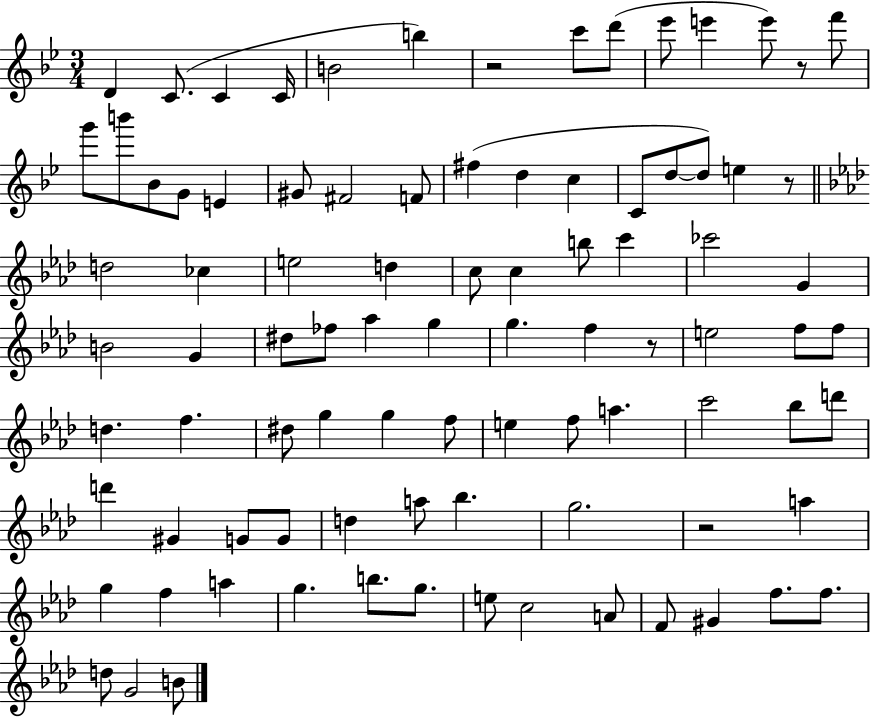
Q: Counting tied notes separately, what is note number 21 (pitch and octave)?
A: F#5